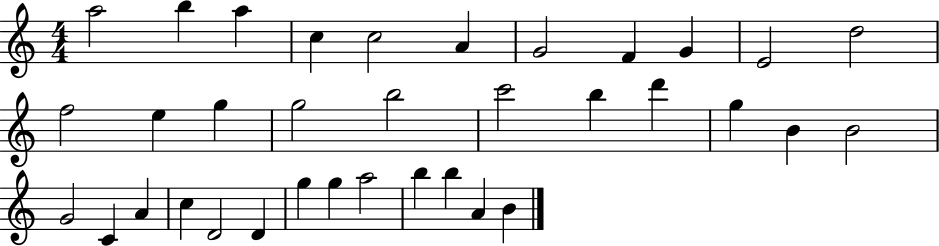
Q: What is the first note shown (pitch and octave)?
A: A5